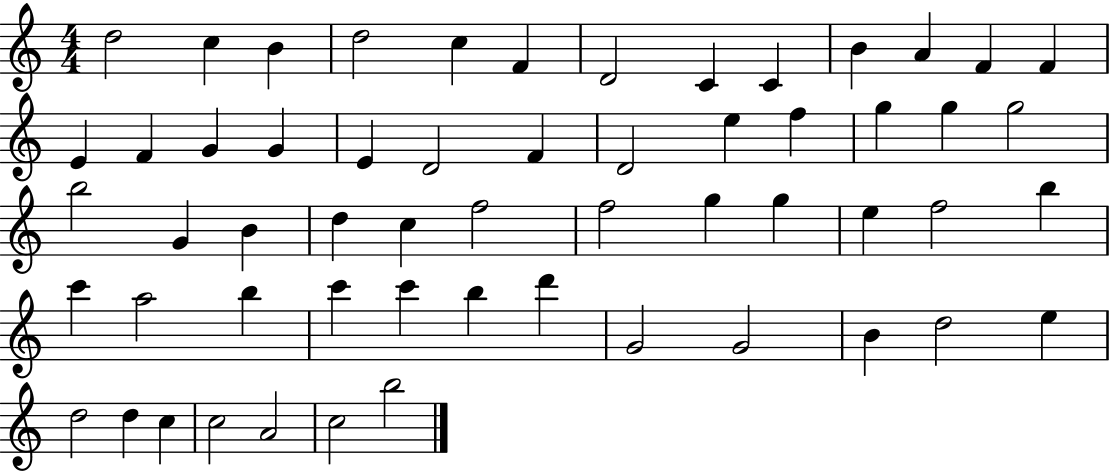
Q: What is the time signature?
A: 4/4